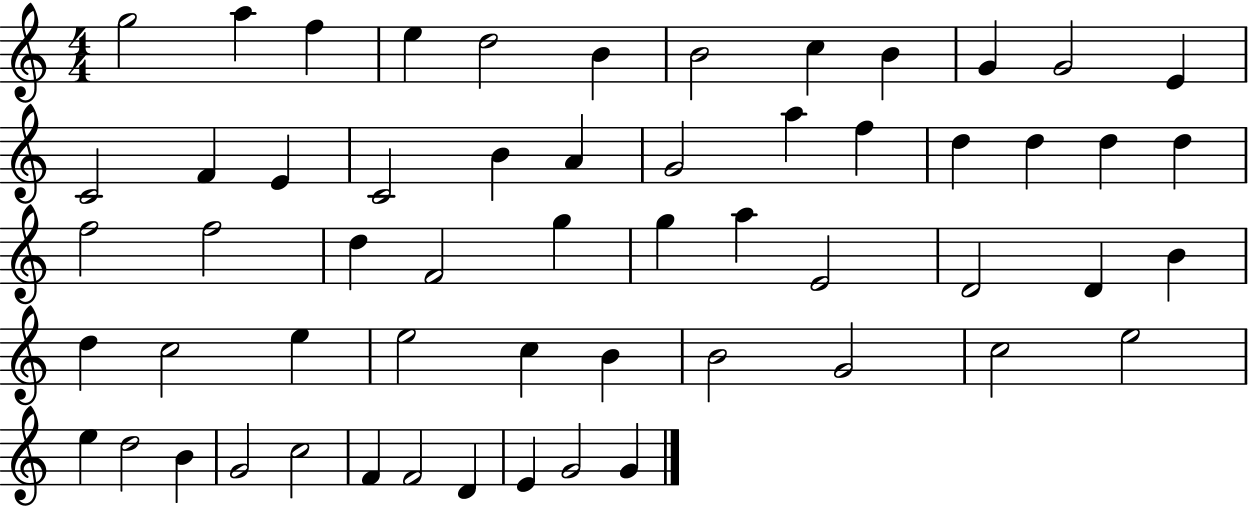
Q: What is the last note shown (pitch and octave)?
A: G4